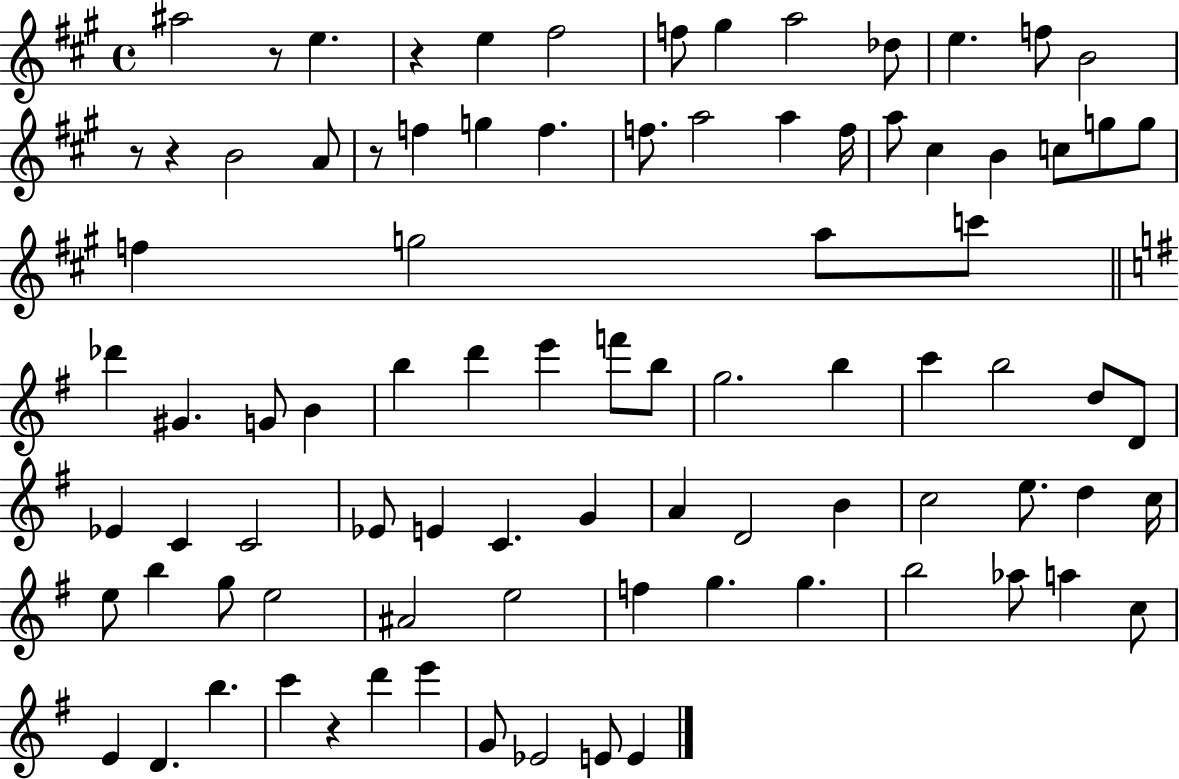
A#5/h R/e E5/q. R/q E5/q F#5/h F5/e G#5/q A5/h Db5/e E5/q. F5/e B4/h R/e R/q B4/h A4/e R/e F5/q G5/q F5/q. F5/e. A5/h A5/q F5/s A5/e C#5/q B4/q C5/e G5/e G5/e F5/q G5/h A5/e C6/e Db6/q G#4/q. G4/e B4/q B5/q D6/q E6/q F6/e B5/e G5/h. B5/q C6/q B5/h D5/e D4/e Eb4/q C4/q C4/h Eb4/e E4/q C4/q. G4/q A4/q D4/h B4/q C5/h E5/e. D5/q C5/s E5/e B5/q G5/e E5/h A#4/h E5/h F5/q G5/q. G5/q. B5/h Ab5/e A5/q C5/e E4/q D4/q. B5/q. C6/q R/q D6/q E6/q G4/e Eb4/h E4/e E4/q